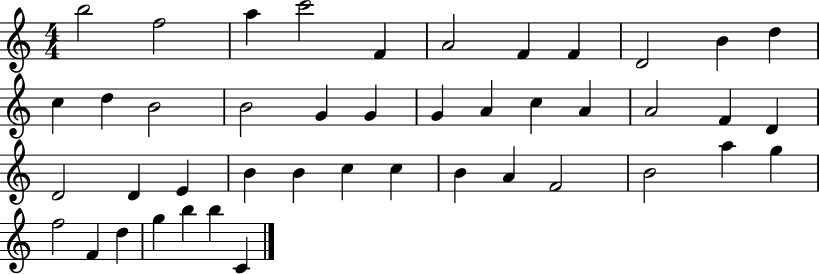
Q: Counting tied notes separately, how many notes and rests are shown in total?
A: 44